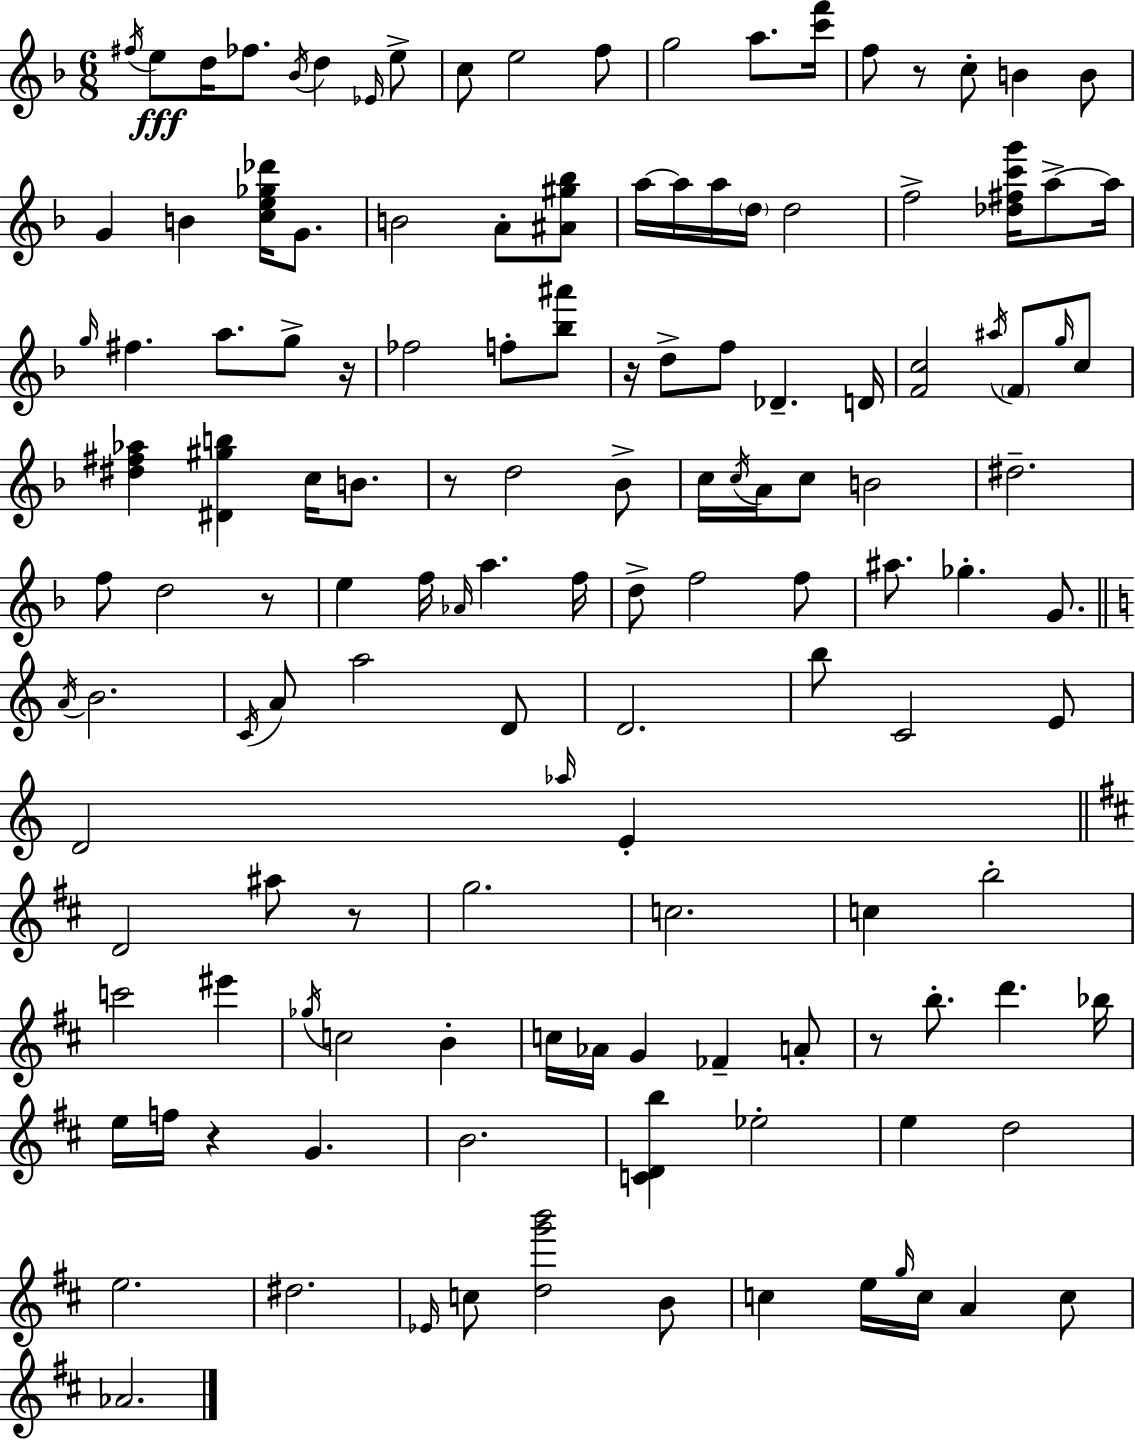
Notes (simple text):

{F#5/s} E5/e D5/s Fb5/e. {Bb4/s} D5/q {Eb4/s} E5/e C5/e E5/h F5/e G5/h A5/e. [C6,F6]/s F5/e R/e C5/e B4/q B4/e G4/q B4/q [C5,E5,Gb5,Db6]/s G4/e. B4/h A4/e [A#4,G#5,Bb5]/e A5/s A5/s A5/s D5/s D5/h F5/h [Db5,F#5,C6,G6]/s A5/e A5/s {G5/s} F#5/q. A5/e. G5/e R/s Fb5/h F5/e [Bb5,A#6]/e R/s D5/e F5/e Db4/q. D4/s [F4,C5]/h {A#5/s} F4/e {G5/s} C5/e [D#5,F#5,Ab5]/q [D#4,G#5,B5]/q C5/s B4/e. R/e D5/h Bb4/e C5/s {C5/s} A4/s C5/e B4/h D#5/h. F5/e D5/h R/e E5/q F5/s {Ab4/s} A5/q. F5/s D5/e F5/h F5/e A#5/e. Gb5/q. G4/e. {A4/s} B4/h. {C4/s} A4/e A5/h D4/e D4/h. B5/e C4/h E4/e D4/h {Ab5/s} E4/q D4/h A#5/e R/e G5/h. C5/h. C5/q B5/h C6/h E#6/q {Gb5/s} C5/h B4/q C5/s Ab4/s G4/q Fb4/q A4/e R/e B5/e. D6/q. Bb5/s E5/s F5/s R/q G4/q. B4/h. [C4,D4,B5]/q Eb5/h E5/q D5/h E5/h. D#5/h. {Eb4/s} C5/e [D5,G6,B6]/h B4/e C5/q E5/s {G5/s} C5/s A4/q C5/e Ab4/h.